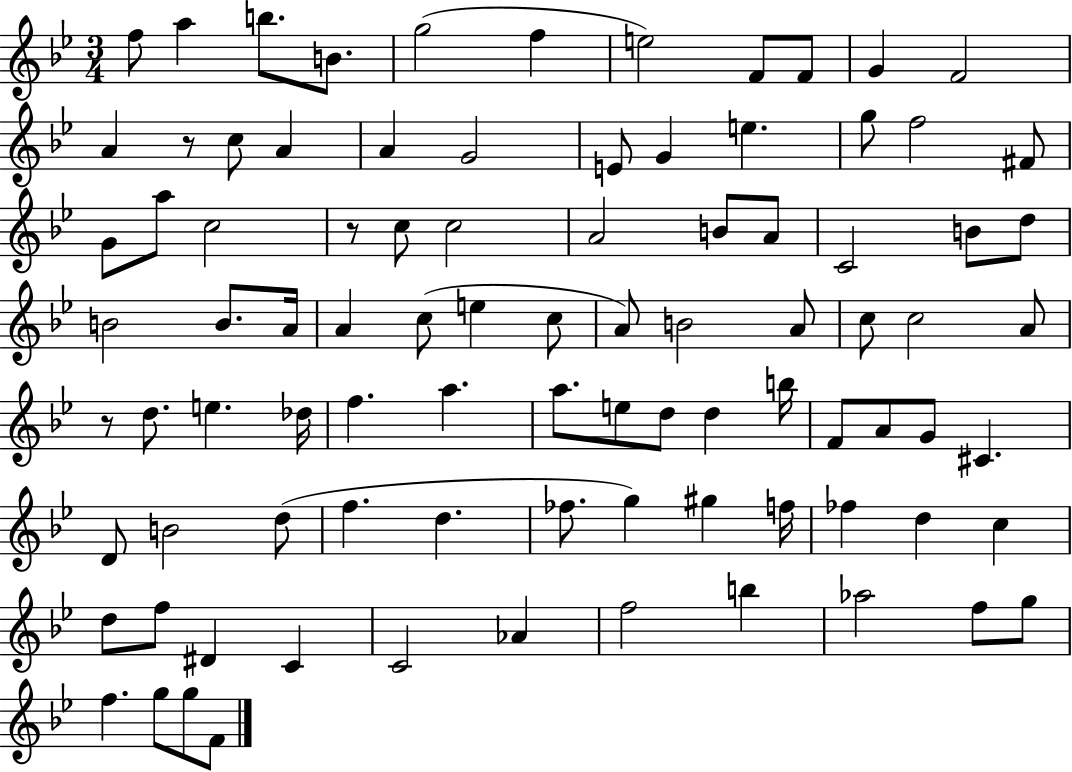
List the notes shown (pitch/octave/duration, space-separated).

F5/e A5/q B5/e. B4/e. G5/h F5/q E5/h F4/e F4/e G4/q F4/h A4/q R/e C5/e A4/q A4/q G4/h E4/e G4/q E5/q. G5/e F5/h F#4/e G4/e A5/e C5/h R/e C5/e C5/h A4/h B4/e A4/e C4/h B4/e D5/e B4/h B4/e. A4/s A4/q C5/e E5/q C5/e A4/e B4/h A4/e C5/e C5/h A4/e R/e D5/e. E5/q. Db5/s F5/q. A5/q. A5/e. E5/e D5/e D5/q B5/s F4/e A4/e G4/e C#4/q. D4/e B4/h D5/e F5/q. D5/q. Fb5/e. G5/q G#5/q F5/s Fb5/q D5/q C5/q D5/e F5/e D#4/q C4/q C4/h Ab4/q F5/h B5/q Ab5/h F5/e G5/e F5/q. G5/e G5/e F4/e